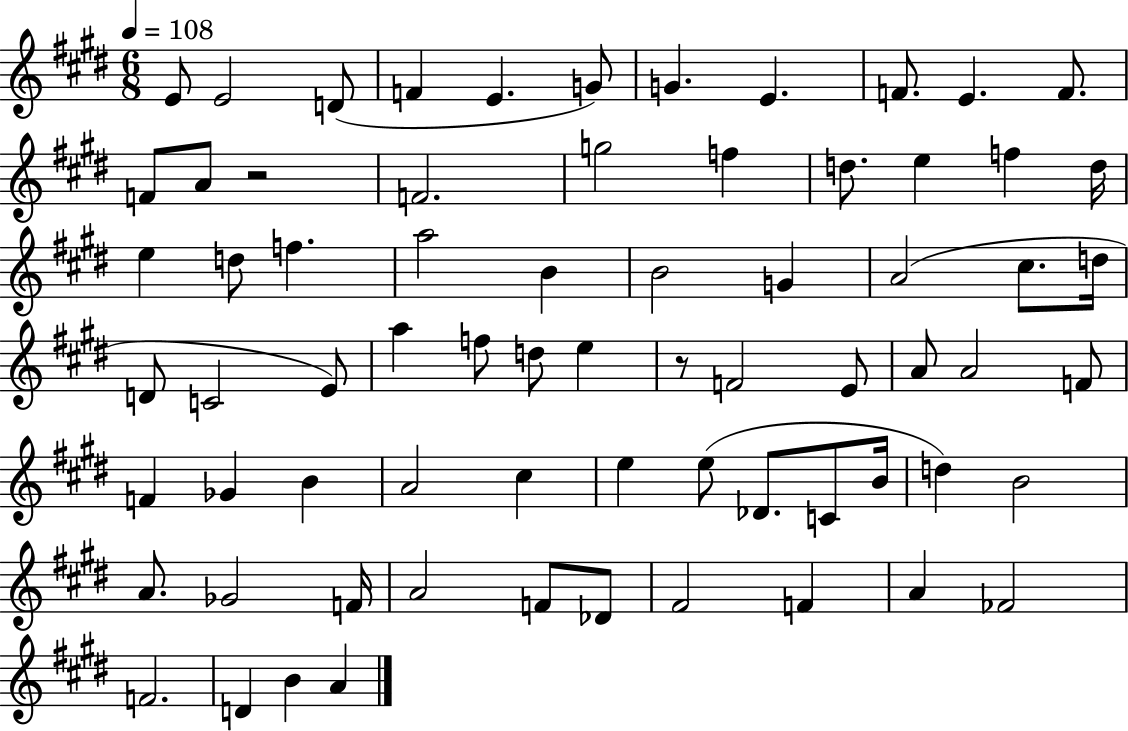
{
  \clef treble
  \numericTimeSignature
  \time 6/8
  \key e \major
  \tempo 4 = 108
  e'8 e'2 d'8( | f'4 e'4. g'8) | g'4. e'4. | f'8. e'4. f'8. | \break f'8 a'8 r2 | f'2. | g''2 f''4 | d''8. e''4 f''4 d''16 | \break e''4 d''8 f''4. | a''2 b'4 | b'2 g'4 | a'2( cis''8. d''16 | \break d'8 c'2 e'8) | a''4 f''8 d''8 e''4 | r8 f'2 e'8 | a'8 a'2 f'8 | \break f'4 ges'4 b'4 | a'2 cis''4 | e''4 e''8( des'8. c'8 b'16 | d''4) b'2 | \break a'8. ges'2 f'16 | a'2 f'8 des'8 | fis'2 f'4 | a'4 fes'2 | \break f'2. | d'4 b'4 a'4 | \bar "|."
}